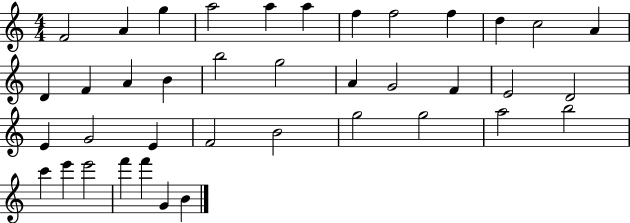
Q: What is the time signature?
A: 4/4